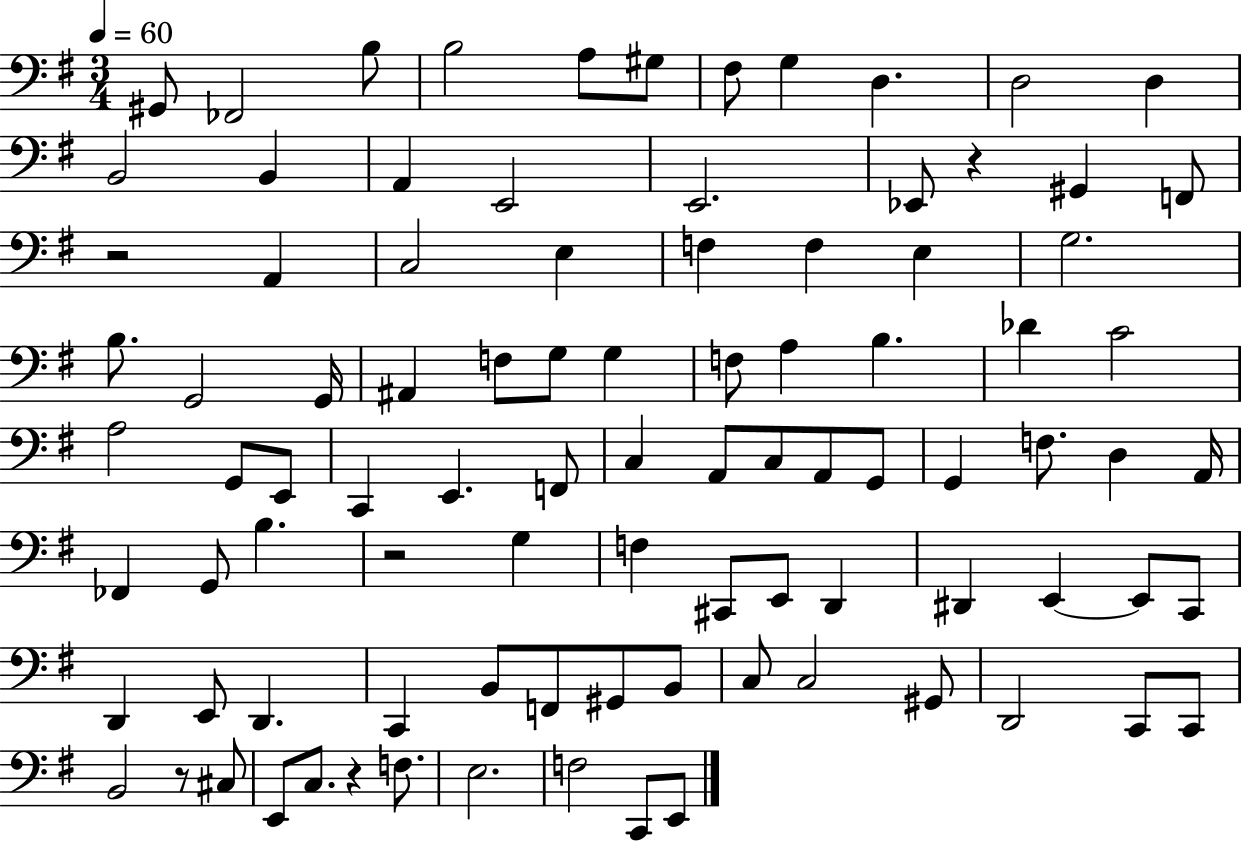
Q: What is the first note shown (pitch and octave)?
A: G#2